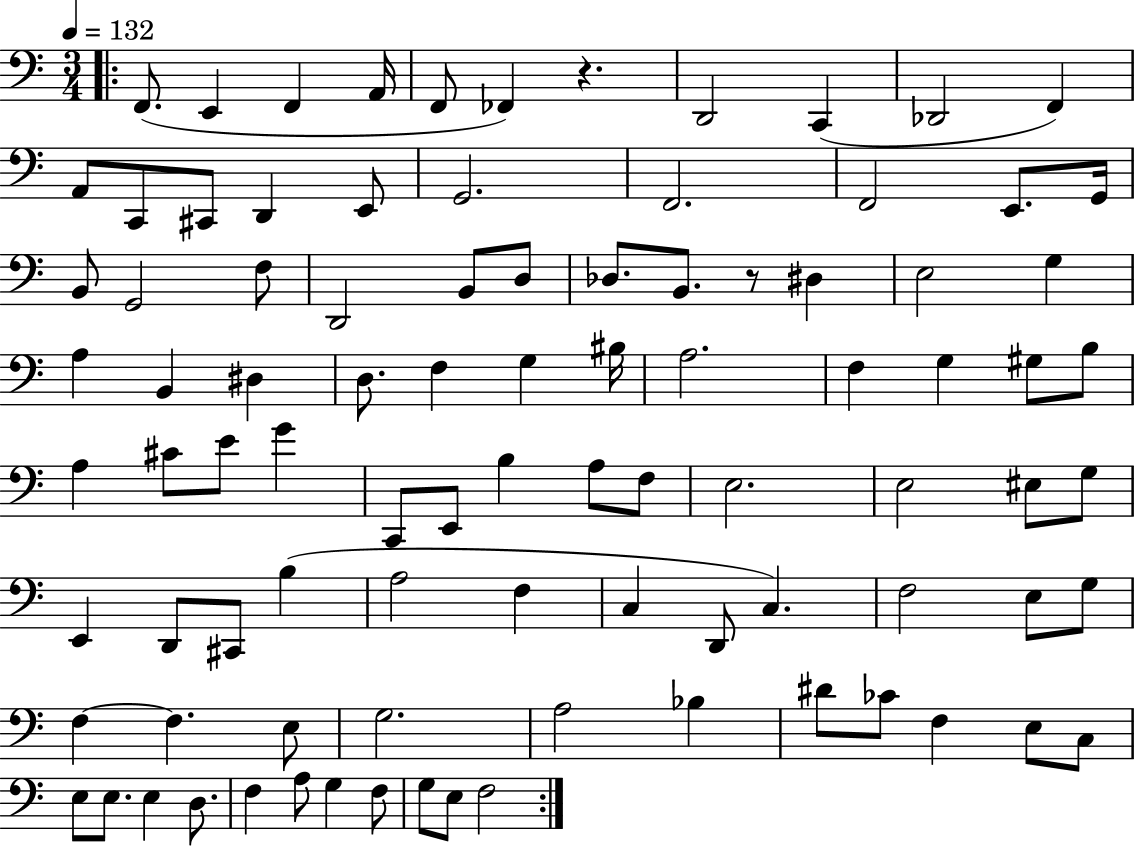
{
  \clef bass
  \numericTimeSignature
  \time 3/4
  \key c \major
  \tempo 4 = 132
  \repeat volta 2 { \bar ".|:" f,8.( e,4 f,4 a,16 | f,8 fes,4) r4. | d,2 c,4( | des,2 f,4) | \break a,8 c,8 cis,8 d,4 e,8 | g,2. | f,2. | f,2 e,8. g,16 | \break b,8 g,2 f8 | d,2 b,8 d8 | des8. b,8. r8 dis4 | e2 g4 | \break a4 b,4 dis4 | d8. f4 g4 bis16 | a2. | f4 g4 gis8 b8 | \break a4 cis'8 e'8 g'4 | c,8 e,8 b4 a8 f8 | e2. | e2 eis8 g8 | \break e,4 d,8 cis,8 b4( | a2 f4 | c4 d,8 c4.) | f2 e8 g8 | \break f4~ f4. e8 | g2. | a2 bes4 | dis'8 ces'8 f4 e8 c8 | \break e8 e8. e4 d8. | f4 a8 g4 f8 | g8 e8 f2 | }
}